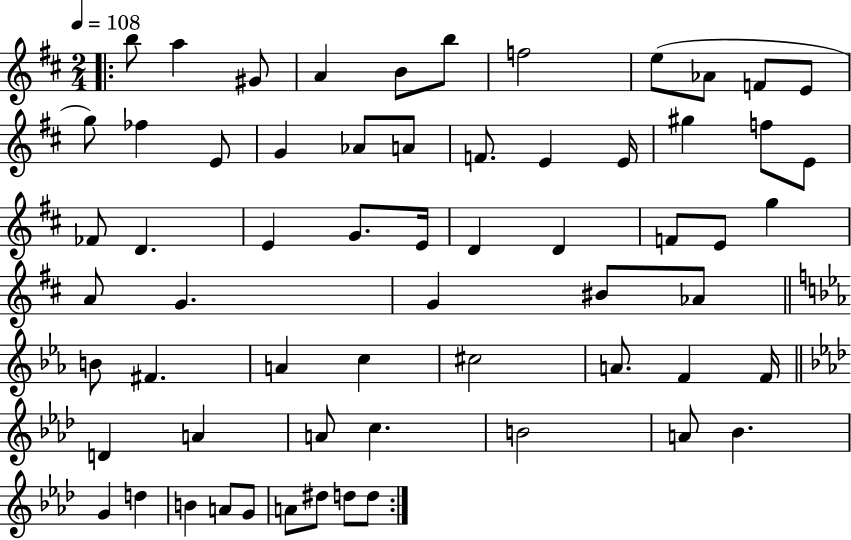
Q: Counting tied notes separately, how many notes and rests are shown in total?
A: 62